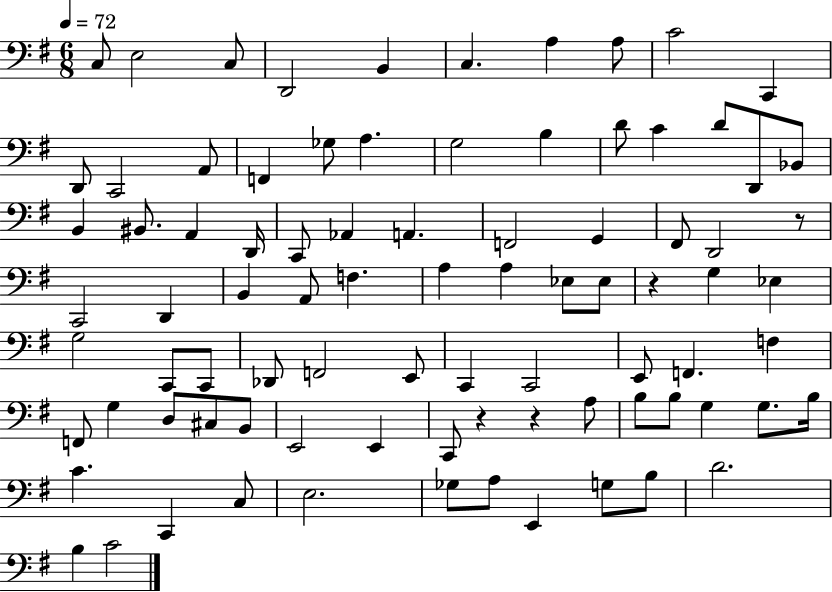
X:1
T:
M:6/8
L:1/8
Q:1/4=72
K:G clef=bass
C, E,4 C, | D,,4 B,,2 | C,3 A,2 A, | C4 C,,2 |
D,, C,,4 A,, | =F,,2 _G, A,3 | G,4 B,2 | D C2 D D,, _B,, |
B,,2 ^B,,3/2 A,,2 D,,/2 | C,, _A,,2 =A,,3 | =F,,4 G,,2 | F,, D,,4 z |
C,,4 D,,2 | B,,2 A,, =F,3 | A,2 A,2 _E, _E, | z2 G,2 _E,2 |
G,4 C,, C,, | _D,, =F,,4 E,, | C,,2 C,,4 | E,, =F,,3 =F,2 |
=F,, G,2 D, ^C, B,, | E,,4 E,,2 | C,, z2 z2 A, | B, B, G,2 G,3/2 B,/2 |
C3 C,,2 C, | E,6 | _G, A, E,,2 =G, B, | D6 |
B,2 C4 |]